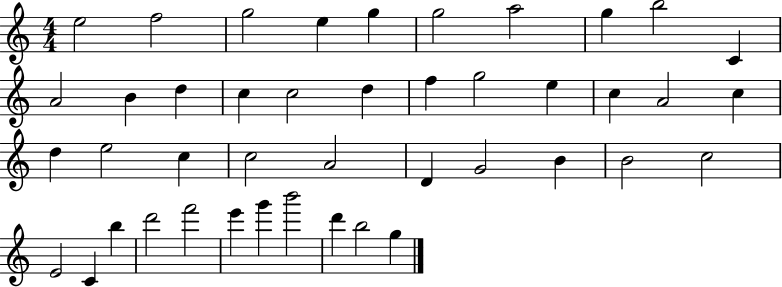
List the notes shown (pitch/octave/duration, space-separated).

E5/h F5/h G5/h E5/q G5/q G5/h A5/h G5/q B5/h C4/q A4/h B4/q D5/q C5/q C5/h D5/q F5/q G5/h E5/q C5/q A4/h C5/q D5/q E5/h C5/q C5/h A4/h D4/q G4/h B4/q B4/h C5/h E4/h C4/q B5/q D6/h F6/h E6/q G6/q B6/h D6/q B5/h G5/q